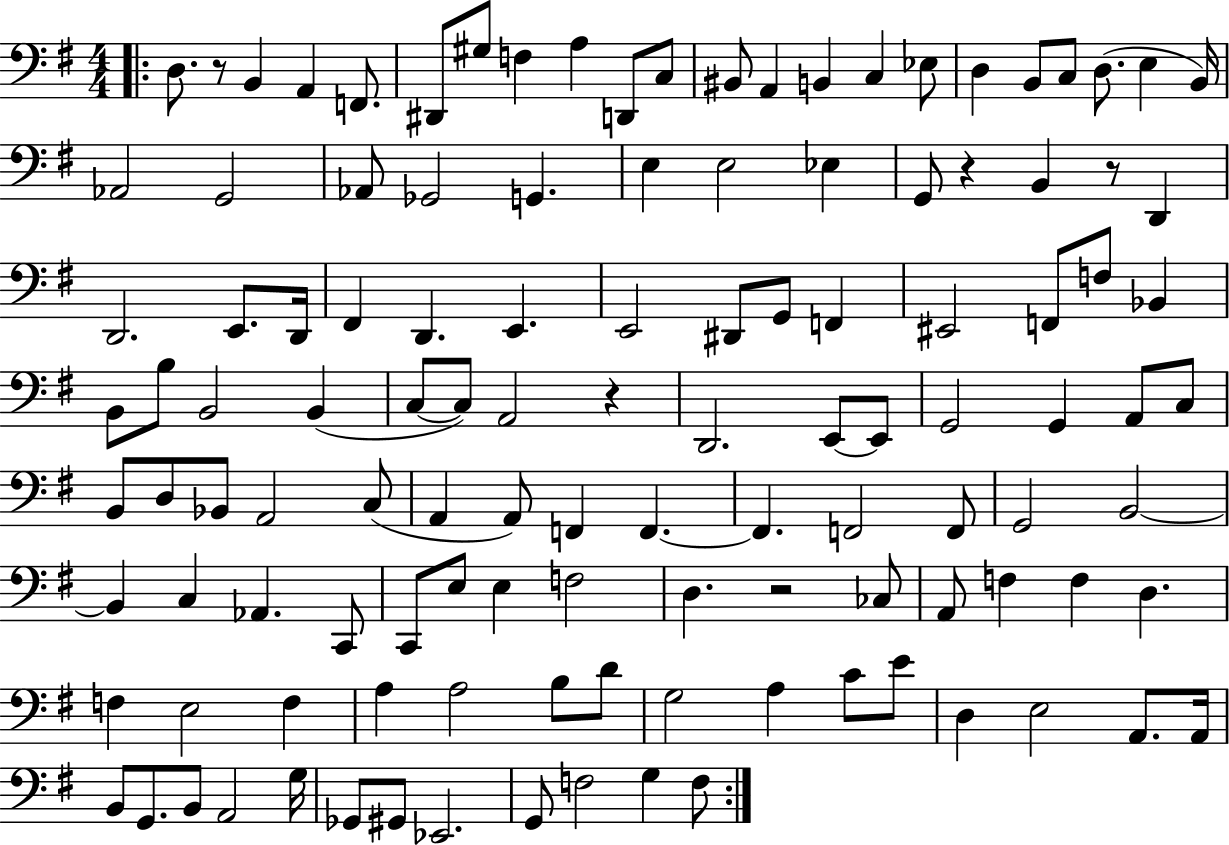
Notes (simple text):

D3/e. R/e B2/q A2/q F2/e. D#2/e G#3/e F3/q A3/q D2/e C3/e B#2/e A2/q B2/q C3/q Eb3/e D3/q B2/e C3/e D3/e. E3/q B2/s Ab2/h G2/h Ab2/e Gb2/h G2/q. E3/q E3/h Eb3/q G2/e R/q B2/q R/e D2/q D2/h. E2/e. D2/s F#2/q D2/q. E2/q. E2/h D#2/e G2/e F2/q E#2/h F2/e F3/e Bb2/q B2/e B3/e B2/h B2/q C3/e C3/e A2/h R/q D2/h. E2/e E2/e G2/h G2/q A2/e C3/e B2/e D3/e Bb2/e A2/h C3/e A2/q A2/e F2/q F2/q. F2/q. F2/h F2/e G2/h B2/h B2/q C3/q Ab2/q. C2/e C2/e E3/e E3/q F3/h D3/q. R/h Cb3/e A2/e F3/q F3/q D3/q. F3/q E3/h F3/q A3/q A3/h B3/e D4/e G3/h A3/q C4/e E4/e D3/q E3/h A2/e. A2/s B2/e G2/e. B2/e A2/h G3/s Gb2/e G#2/e Eb2/h. G2/e F3/h G3/q F3/e